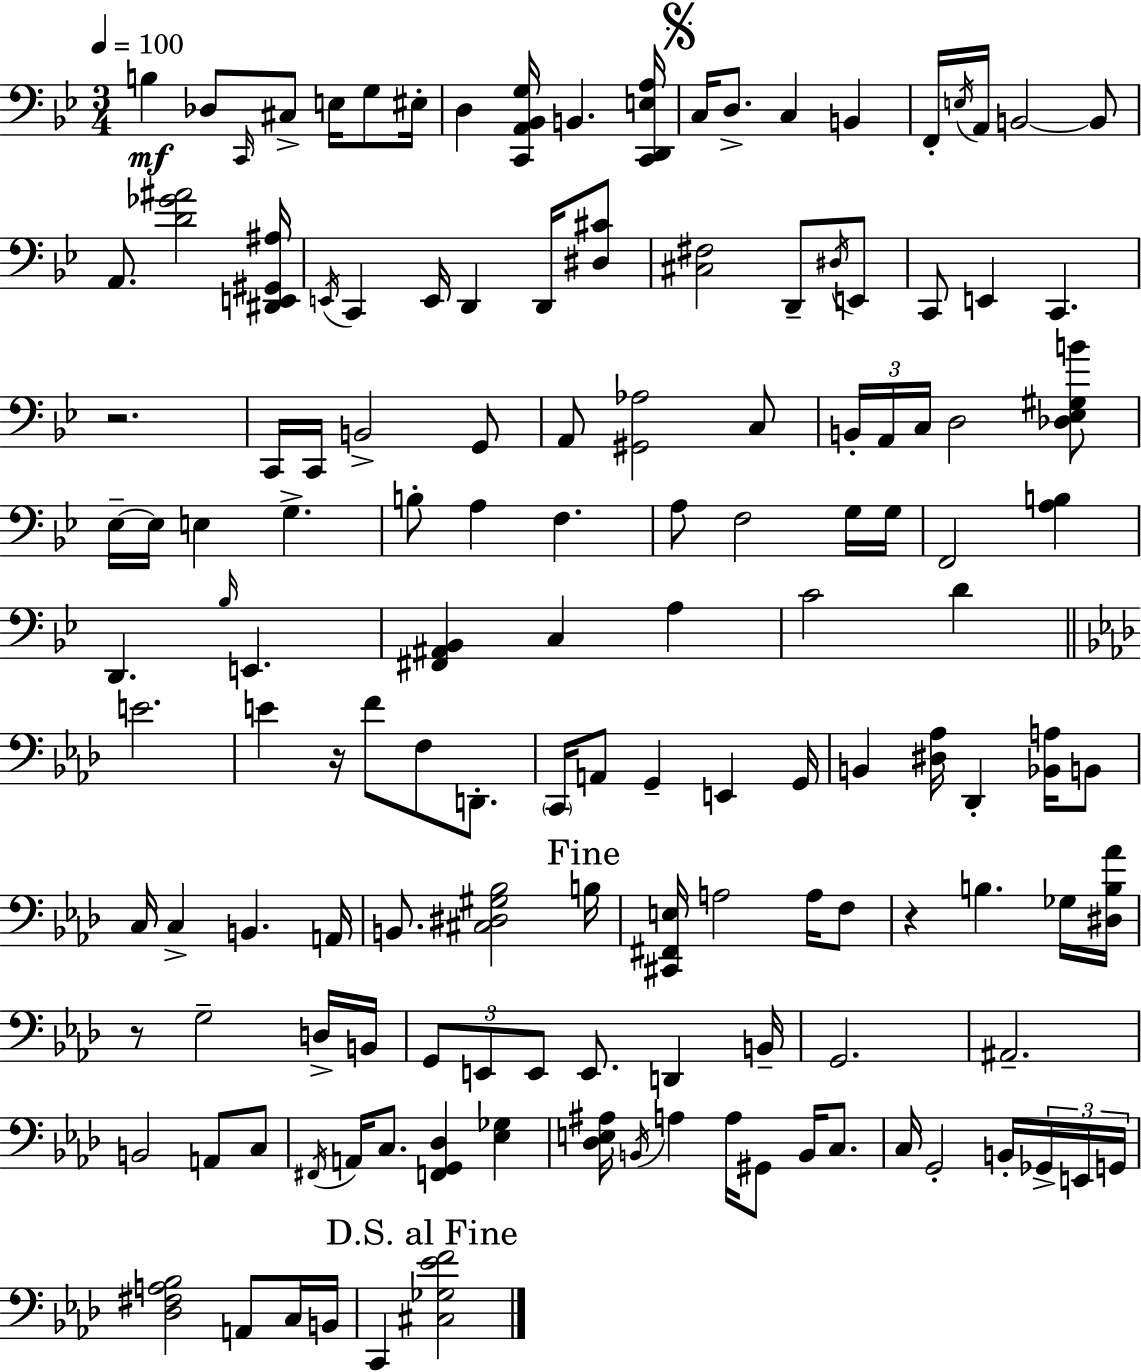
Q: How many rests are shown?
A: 4